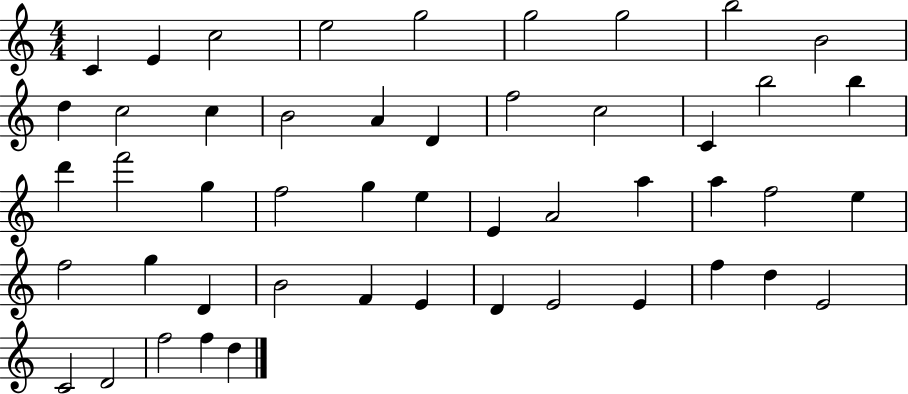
X:1
T:
M:4/4
L:1/8
K:C
C2 E2 c4 | e4 g4 | g4 g4 | b4 B4 |
d2 c4 c2 | B4 A2 D2 | f4 c4 | C2 b4 b2 |
d'2 f'4 g2 | f4 g2 e2 | E2 A4 a2 | a2 f4 e2 |
f4 g2 D2 | B4 F2 E2 | D2 E4 E2 | f2 d2 E4 |
C4 D4 | f4 f2 d2 |]